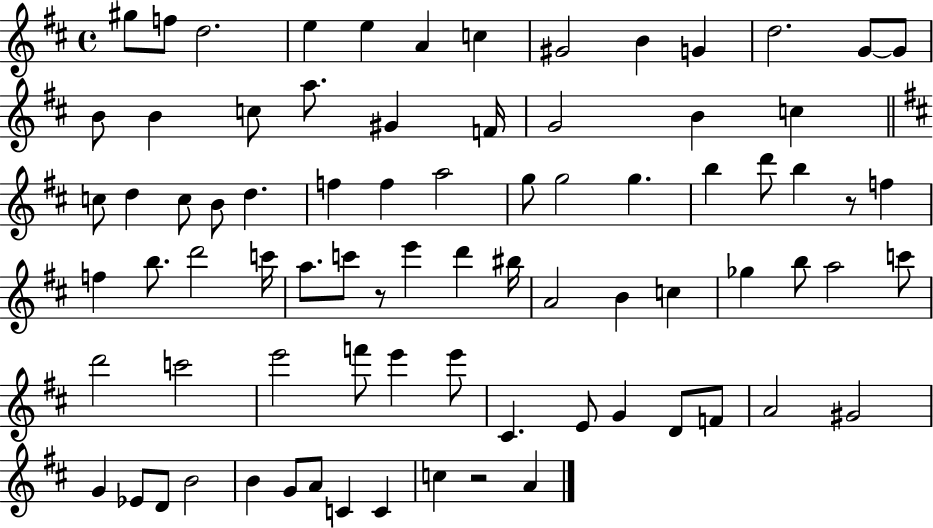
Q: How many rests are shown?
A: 3